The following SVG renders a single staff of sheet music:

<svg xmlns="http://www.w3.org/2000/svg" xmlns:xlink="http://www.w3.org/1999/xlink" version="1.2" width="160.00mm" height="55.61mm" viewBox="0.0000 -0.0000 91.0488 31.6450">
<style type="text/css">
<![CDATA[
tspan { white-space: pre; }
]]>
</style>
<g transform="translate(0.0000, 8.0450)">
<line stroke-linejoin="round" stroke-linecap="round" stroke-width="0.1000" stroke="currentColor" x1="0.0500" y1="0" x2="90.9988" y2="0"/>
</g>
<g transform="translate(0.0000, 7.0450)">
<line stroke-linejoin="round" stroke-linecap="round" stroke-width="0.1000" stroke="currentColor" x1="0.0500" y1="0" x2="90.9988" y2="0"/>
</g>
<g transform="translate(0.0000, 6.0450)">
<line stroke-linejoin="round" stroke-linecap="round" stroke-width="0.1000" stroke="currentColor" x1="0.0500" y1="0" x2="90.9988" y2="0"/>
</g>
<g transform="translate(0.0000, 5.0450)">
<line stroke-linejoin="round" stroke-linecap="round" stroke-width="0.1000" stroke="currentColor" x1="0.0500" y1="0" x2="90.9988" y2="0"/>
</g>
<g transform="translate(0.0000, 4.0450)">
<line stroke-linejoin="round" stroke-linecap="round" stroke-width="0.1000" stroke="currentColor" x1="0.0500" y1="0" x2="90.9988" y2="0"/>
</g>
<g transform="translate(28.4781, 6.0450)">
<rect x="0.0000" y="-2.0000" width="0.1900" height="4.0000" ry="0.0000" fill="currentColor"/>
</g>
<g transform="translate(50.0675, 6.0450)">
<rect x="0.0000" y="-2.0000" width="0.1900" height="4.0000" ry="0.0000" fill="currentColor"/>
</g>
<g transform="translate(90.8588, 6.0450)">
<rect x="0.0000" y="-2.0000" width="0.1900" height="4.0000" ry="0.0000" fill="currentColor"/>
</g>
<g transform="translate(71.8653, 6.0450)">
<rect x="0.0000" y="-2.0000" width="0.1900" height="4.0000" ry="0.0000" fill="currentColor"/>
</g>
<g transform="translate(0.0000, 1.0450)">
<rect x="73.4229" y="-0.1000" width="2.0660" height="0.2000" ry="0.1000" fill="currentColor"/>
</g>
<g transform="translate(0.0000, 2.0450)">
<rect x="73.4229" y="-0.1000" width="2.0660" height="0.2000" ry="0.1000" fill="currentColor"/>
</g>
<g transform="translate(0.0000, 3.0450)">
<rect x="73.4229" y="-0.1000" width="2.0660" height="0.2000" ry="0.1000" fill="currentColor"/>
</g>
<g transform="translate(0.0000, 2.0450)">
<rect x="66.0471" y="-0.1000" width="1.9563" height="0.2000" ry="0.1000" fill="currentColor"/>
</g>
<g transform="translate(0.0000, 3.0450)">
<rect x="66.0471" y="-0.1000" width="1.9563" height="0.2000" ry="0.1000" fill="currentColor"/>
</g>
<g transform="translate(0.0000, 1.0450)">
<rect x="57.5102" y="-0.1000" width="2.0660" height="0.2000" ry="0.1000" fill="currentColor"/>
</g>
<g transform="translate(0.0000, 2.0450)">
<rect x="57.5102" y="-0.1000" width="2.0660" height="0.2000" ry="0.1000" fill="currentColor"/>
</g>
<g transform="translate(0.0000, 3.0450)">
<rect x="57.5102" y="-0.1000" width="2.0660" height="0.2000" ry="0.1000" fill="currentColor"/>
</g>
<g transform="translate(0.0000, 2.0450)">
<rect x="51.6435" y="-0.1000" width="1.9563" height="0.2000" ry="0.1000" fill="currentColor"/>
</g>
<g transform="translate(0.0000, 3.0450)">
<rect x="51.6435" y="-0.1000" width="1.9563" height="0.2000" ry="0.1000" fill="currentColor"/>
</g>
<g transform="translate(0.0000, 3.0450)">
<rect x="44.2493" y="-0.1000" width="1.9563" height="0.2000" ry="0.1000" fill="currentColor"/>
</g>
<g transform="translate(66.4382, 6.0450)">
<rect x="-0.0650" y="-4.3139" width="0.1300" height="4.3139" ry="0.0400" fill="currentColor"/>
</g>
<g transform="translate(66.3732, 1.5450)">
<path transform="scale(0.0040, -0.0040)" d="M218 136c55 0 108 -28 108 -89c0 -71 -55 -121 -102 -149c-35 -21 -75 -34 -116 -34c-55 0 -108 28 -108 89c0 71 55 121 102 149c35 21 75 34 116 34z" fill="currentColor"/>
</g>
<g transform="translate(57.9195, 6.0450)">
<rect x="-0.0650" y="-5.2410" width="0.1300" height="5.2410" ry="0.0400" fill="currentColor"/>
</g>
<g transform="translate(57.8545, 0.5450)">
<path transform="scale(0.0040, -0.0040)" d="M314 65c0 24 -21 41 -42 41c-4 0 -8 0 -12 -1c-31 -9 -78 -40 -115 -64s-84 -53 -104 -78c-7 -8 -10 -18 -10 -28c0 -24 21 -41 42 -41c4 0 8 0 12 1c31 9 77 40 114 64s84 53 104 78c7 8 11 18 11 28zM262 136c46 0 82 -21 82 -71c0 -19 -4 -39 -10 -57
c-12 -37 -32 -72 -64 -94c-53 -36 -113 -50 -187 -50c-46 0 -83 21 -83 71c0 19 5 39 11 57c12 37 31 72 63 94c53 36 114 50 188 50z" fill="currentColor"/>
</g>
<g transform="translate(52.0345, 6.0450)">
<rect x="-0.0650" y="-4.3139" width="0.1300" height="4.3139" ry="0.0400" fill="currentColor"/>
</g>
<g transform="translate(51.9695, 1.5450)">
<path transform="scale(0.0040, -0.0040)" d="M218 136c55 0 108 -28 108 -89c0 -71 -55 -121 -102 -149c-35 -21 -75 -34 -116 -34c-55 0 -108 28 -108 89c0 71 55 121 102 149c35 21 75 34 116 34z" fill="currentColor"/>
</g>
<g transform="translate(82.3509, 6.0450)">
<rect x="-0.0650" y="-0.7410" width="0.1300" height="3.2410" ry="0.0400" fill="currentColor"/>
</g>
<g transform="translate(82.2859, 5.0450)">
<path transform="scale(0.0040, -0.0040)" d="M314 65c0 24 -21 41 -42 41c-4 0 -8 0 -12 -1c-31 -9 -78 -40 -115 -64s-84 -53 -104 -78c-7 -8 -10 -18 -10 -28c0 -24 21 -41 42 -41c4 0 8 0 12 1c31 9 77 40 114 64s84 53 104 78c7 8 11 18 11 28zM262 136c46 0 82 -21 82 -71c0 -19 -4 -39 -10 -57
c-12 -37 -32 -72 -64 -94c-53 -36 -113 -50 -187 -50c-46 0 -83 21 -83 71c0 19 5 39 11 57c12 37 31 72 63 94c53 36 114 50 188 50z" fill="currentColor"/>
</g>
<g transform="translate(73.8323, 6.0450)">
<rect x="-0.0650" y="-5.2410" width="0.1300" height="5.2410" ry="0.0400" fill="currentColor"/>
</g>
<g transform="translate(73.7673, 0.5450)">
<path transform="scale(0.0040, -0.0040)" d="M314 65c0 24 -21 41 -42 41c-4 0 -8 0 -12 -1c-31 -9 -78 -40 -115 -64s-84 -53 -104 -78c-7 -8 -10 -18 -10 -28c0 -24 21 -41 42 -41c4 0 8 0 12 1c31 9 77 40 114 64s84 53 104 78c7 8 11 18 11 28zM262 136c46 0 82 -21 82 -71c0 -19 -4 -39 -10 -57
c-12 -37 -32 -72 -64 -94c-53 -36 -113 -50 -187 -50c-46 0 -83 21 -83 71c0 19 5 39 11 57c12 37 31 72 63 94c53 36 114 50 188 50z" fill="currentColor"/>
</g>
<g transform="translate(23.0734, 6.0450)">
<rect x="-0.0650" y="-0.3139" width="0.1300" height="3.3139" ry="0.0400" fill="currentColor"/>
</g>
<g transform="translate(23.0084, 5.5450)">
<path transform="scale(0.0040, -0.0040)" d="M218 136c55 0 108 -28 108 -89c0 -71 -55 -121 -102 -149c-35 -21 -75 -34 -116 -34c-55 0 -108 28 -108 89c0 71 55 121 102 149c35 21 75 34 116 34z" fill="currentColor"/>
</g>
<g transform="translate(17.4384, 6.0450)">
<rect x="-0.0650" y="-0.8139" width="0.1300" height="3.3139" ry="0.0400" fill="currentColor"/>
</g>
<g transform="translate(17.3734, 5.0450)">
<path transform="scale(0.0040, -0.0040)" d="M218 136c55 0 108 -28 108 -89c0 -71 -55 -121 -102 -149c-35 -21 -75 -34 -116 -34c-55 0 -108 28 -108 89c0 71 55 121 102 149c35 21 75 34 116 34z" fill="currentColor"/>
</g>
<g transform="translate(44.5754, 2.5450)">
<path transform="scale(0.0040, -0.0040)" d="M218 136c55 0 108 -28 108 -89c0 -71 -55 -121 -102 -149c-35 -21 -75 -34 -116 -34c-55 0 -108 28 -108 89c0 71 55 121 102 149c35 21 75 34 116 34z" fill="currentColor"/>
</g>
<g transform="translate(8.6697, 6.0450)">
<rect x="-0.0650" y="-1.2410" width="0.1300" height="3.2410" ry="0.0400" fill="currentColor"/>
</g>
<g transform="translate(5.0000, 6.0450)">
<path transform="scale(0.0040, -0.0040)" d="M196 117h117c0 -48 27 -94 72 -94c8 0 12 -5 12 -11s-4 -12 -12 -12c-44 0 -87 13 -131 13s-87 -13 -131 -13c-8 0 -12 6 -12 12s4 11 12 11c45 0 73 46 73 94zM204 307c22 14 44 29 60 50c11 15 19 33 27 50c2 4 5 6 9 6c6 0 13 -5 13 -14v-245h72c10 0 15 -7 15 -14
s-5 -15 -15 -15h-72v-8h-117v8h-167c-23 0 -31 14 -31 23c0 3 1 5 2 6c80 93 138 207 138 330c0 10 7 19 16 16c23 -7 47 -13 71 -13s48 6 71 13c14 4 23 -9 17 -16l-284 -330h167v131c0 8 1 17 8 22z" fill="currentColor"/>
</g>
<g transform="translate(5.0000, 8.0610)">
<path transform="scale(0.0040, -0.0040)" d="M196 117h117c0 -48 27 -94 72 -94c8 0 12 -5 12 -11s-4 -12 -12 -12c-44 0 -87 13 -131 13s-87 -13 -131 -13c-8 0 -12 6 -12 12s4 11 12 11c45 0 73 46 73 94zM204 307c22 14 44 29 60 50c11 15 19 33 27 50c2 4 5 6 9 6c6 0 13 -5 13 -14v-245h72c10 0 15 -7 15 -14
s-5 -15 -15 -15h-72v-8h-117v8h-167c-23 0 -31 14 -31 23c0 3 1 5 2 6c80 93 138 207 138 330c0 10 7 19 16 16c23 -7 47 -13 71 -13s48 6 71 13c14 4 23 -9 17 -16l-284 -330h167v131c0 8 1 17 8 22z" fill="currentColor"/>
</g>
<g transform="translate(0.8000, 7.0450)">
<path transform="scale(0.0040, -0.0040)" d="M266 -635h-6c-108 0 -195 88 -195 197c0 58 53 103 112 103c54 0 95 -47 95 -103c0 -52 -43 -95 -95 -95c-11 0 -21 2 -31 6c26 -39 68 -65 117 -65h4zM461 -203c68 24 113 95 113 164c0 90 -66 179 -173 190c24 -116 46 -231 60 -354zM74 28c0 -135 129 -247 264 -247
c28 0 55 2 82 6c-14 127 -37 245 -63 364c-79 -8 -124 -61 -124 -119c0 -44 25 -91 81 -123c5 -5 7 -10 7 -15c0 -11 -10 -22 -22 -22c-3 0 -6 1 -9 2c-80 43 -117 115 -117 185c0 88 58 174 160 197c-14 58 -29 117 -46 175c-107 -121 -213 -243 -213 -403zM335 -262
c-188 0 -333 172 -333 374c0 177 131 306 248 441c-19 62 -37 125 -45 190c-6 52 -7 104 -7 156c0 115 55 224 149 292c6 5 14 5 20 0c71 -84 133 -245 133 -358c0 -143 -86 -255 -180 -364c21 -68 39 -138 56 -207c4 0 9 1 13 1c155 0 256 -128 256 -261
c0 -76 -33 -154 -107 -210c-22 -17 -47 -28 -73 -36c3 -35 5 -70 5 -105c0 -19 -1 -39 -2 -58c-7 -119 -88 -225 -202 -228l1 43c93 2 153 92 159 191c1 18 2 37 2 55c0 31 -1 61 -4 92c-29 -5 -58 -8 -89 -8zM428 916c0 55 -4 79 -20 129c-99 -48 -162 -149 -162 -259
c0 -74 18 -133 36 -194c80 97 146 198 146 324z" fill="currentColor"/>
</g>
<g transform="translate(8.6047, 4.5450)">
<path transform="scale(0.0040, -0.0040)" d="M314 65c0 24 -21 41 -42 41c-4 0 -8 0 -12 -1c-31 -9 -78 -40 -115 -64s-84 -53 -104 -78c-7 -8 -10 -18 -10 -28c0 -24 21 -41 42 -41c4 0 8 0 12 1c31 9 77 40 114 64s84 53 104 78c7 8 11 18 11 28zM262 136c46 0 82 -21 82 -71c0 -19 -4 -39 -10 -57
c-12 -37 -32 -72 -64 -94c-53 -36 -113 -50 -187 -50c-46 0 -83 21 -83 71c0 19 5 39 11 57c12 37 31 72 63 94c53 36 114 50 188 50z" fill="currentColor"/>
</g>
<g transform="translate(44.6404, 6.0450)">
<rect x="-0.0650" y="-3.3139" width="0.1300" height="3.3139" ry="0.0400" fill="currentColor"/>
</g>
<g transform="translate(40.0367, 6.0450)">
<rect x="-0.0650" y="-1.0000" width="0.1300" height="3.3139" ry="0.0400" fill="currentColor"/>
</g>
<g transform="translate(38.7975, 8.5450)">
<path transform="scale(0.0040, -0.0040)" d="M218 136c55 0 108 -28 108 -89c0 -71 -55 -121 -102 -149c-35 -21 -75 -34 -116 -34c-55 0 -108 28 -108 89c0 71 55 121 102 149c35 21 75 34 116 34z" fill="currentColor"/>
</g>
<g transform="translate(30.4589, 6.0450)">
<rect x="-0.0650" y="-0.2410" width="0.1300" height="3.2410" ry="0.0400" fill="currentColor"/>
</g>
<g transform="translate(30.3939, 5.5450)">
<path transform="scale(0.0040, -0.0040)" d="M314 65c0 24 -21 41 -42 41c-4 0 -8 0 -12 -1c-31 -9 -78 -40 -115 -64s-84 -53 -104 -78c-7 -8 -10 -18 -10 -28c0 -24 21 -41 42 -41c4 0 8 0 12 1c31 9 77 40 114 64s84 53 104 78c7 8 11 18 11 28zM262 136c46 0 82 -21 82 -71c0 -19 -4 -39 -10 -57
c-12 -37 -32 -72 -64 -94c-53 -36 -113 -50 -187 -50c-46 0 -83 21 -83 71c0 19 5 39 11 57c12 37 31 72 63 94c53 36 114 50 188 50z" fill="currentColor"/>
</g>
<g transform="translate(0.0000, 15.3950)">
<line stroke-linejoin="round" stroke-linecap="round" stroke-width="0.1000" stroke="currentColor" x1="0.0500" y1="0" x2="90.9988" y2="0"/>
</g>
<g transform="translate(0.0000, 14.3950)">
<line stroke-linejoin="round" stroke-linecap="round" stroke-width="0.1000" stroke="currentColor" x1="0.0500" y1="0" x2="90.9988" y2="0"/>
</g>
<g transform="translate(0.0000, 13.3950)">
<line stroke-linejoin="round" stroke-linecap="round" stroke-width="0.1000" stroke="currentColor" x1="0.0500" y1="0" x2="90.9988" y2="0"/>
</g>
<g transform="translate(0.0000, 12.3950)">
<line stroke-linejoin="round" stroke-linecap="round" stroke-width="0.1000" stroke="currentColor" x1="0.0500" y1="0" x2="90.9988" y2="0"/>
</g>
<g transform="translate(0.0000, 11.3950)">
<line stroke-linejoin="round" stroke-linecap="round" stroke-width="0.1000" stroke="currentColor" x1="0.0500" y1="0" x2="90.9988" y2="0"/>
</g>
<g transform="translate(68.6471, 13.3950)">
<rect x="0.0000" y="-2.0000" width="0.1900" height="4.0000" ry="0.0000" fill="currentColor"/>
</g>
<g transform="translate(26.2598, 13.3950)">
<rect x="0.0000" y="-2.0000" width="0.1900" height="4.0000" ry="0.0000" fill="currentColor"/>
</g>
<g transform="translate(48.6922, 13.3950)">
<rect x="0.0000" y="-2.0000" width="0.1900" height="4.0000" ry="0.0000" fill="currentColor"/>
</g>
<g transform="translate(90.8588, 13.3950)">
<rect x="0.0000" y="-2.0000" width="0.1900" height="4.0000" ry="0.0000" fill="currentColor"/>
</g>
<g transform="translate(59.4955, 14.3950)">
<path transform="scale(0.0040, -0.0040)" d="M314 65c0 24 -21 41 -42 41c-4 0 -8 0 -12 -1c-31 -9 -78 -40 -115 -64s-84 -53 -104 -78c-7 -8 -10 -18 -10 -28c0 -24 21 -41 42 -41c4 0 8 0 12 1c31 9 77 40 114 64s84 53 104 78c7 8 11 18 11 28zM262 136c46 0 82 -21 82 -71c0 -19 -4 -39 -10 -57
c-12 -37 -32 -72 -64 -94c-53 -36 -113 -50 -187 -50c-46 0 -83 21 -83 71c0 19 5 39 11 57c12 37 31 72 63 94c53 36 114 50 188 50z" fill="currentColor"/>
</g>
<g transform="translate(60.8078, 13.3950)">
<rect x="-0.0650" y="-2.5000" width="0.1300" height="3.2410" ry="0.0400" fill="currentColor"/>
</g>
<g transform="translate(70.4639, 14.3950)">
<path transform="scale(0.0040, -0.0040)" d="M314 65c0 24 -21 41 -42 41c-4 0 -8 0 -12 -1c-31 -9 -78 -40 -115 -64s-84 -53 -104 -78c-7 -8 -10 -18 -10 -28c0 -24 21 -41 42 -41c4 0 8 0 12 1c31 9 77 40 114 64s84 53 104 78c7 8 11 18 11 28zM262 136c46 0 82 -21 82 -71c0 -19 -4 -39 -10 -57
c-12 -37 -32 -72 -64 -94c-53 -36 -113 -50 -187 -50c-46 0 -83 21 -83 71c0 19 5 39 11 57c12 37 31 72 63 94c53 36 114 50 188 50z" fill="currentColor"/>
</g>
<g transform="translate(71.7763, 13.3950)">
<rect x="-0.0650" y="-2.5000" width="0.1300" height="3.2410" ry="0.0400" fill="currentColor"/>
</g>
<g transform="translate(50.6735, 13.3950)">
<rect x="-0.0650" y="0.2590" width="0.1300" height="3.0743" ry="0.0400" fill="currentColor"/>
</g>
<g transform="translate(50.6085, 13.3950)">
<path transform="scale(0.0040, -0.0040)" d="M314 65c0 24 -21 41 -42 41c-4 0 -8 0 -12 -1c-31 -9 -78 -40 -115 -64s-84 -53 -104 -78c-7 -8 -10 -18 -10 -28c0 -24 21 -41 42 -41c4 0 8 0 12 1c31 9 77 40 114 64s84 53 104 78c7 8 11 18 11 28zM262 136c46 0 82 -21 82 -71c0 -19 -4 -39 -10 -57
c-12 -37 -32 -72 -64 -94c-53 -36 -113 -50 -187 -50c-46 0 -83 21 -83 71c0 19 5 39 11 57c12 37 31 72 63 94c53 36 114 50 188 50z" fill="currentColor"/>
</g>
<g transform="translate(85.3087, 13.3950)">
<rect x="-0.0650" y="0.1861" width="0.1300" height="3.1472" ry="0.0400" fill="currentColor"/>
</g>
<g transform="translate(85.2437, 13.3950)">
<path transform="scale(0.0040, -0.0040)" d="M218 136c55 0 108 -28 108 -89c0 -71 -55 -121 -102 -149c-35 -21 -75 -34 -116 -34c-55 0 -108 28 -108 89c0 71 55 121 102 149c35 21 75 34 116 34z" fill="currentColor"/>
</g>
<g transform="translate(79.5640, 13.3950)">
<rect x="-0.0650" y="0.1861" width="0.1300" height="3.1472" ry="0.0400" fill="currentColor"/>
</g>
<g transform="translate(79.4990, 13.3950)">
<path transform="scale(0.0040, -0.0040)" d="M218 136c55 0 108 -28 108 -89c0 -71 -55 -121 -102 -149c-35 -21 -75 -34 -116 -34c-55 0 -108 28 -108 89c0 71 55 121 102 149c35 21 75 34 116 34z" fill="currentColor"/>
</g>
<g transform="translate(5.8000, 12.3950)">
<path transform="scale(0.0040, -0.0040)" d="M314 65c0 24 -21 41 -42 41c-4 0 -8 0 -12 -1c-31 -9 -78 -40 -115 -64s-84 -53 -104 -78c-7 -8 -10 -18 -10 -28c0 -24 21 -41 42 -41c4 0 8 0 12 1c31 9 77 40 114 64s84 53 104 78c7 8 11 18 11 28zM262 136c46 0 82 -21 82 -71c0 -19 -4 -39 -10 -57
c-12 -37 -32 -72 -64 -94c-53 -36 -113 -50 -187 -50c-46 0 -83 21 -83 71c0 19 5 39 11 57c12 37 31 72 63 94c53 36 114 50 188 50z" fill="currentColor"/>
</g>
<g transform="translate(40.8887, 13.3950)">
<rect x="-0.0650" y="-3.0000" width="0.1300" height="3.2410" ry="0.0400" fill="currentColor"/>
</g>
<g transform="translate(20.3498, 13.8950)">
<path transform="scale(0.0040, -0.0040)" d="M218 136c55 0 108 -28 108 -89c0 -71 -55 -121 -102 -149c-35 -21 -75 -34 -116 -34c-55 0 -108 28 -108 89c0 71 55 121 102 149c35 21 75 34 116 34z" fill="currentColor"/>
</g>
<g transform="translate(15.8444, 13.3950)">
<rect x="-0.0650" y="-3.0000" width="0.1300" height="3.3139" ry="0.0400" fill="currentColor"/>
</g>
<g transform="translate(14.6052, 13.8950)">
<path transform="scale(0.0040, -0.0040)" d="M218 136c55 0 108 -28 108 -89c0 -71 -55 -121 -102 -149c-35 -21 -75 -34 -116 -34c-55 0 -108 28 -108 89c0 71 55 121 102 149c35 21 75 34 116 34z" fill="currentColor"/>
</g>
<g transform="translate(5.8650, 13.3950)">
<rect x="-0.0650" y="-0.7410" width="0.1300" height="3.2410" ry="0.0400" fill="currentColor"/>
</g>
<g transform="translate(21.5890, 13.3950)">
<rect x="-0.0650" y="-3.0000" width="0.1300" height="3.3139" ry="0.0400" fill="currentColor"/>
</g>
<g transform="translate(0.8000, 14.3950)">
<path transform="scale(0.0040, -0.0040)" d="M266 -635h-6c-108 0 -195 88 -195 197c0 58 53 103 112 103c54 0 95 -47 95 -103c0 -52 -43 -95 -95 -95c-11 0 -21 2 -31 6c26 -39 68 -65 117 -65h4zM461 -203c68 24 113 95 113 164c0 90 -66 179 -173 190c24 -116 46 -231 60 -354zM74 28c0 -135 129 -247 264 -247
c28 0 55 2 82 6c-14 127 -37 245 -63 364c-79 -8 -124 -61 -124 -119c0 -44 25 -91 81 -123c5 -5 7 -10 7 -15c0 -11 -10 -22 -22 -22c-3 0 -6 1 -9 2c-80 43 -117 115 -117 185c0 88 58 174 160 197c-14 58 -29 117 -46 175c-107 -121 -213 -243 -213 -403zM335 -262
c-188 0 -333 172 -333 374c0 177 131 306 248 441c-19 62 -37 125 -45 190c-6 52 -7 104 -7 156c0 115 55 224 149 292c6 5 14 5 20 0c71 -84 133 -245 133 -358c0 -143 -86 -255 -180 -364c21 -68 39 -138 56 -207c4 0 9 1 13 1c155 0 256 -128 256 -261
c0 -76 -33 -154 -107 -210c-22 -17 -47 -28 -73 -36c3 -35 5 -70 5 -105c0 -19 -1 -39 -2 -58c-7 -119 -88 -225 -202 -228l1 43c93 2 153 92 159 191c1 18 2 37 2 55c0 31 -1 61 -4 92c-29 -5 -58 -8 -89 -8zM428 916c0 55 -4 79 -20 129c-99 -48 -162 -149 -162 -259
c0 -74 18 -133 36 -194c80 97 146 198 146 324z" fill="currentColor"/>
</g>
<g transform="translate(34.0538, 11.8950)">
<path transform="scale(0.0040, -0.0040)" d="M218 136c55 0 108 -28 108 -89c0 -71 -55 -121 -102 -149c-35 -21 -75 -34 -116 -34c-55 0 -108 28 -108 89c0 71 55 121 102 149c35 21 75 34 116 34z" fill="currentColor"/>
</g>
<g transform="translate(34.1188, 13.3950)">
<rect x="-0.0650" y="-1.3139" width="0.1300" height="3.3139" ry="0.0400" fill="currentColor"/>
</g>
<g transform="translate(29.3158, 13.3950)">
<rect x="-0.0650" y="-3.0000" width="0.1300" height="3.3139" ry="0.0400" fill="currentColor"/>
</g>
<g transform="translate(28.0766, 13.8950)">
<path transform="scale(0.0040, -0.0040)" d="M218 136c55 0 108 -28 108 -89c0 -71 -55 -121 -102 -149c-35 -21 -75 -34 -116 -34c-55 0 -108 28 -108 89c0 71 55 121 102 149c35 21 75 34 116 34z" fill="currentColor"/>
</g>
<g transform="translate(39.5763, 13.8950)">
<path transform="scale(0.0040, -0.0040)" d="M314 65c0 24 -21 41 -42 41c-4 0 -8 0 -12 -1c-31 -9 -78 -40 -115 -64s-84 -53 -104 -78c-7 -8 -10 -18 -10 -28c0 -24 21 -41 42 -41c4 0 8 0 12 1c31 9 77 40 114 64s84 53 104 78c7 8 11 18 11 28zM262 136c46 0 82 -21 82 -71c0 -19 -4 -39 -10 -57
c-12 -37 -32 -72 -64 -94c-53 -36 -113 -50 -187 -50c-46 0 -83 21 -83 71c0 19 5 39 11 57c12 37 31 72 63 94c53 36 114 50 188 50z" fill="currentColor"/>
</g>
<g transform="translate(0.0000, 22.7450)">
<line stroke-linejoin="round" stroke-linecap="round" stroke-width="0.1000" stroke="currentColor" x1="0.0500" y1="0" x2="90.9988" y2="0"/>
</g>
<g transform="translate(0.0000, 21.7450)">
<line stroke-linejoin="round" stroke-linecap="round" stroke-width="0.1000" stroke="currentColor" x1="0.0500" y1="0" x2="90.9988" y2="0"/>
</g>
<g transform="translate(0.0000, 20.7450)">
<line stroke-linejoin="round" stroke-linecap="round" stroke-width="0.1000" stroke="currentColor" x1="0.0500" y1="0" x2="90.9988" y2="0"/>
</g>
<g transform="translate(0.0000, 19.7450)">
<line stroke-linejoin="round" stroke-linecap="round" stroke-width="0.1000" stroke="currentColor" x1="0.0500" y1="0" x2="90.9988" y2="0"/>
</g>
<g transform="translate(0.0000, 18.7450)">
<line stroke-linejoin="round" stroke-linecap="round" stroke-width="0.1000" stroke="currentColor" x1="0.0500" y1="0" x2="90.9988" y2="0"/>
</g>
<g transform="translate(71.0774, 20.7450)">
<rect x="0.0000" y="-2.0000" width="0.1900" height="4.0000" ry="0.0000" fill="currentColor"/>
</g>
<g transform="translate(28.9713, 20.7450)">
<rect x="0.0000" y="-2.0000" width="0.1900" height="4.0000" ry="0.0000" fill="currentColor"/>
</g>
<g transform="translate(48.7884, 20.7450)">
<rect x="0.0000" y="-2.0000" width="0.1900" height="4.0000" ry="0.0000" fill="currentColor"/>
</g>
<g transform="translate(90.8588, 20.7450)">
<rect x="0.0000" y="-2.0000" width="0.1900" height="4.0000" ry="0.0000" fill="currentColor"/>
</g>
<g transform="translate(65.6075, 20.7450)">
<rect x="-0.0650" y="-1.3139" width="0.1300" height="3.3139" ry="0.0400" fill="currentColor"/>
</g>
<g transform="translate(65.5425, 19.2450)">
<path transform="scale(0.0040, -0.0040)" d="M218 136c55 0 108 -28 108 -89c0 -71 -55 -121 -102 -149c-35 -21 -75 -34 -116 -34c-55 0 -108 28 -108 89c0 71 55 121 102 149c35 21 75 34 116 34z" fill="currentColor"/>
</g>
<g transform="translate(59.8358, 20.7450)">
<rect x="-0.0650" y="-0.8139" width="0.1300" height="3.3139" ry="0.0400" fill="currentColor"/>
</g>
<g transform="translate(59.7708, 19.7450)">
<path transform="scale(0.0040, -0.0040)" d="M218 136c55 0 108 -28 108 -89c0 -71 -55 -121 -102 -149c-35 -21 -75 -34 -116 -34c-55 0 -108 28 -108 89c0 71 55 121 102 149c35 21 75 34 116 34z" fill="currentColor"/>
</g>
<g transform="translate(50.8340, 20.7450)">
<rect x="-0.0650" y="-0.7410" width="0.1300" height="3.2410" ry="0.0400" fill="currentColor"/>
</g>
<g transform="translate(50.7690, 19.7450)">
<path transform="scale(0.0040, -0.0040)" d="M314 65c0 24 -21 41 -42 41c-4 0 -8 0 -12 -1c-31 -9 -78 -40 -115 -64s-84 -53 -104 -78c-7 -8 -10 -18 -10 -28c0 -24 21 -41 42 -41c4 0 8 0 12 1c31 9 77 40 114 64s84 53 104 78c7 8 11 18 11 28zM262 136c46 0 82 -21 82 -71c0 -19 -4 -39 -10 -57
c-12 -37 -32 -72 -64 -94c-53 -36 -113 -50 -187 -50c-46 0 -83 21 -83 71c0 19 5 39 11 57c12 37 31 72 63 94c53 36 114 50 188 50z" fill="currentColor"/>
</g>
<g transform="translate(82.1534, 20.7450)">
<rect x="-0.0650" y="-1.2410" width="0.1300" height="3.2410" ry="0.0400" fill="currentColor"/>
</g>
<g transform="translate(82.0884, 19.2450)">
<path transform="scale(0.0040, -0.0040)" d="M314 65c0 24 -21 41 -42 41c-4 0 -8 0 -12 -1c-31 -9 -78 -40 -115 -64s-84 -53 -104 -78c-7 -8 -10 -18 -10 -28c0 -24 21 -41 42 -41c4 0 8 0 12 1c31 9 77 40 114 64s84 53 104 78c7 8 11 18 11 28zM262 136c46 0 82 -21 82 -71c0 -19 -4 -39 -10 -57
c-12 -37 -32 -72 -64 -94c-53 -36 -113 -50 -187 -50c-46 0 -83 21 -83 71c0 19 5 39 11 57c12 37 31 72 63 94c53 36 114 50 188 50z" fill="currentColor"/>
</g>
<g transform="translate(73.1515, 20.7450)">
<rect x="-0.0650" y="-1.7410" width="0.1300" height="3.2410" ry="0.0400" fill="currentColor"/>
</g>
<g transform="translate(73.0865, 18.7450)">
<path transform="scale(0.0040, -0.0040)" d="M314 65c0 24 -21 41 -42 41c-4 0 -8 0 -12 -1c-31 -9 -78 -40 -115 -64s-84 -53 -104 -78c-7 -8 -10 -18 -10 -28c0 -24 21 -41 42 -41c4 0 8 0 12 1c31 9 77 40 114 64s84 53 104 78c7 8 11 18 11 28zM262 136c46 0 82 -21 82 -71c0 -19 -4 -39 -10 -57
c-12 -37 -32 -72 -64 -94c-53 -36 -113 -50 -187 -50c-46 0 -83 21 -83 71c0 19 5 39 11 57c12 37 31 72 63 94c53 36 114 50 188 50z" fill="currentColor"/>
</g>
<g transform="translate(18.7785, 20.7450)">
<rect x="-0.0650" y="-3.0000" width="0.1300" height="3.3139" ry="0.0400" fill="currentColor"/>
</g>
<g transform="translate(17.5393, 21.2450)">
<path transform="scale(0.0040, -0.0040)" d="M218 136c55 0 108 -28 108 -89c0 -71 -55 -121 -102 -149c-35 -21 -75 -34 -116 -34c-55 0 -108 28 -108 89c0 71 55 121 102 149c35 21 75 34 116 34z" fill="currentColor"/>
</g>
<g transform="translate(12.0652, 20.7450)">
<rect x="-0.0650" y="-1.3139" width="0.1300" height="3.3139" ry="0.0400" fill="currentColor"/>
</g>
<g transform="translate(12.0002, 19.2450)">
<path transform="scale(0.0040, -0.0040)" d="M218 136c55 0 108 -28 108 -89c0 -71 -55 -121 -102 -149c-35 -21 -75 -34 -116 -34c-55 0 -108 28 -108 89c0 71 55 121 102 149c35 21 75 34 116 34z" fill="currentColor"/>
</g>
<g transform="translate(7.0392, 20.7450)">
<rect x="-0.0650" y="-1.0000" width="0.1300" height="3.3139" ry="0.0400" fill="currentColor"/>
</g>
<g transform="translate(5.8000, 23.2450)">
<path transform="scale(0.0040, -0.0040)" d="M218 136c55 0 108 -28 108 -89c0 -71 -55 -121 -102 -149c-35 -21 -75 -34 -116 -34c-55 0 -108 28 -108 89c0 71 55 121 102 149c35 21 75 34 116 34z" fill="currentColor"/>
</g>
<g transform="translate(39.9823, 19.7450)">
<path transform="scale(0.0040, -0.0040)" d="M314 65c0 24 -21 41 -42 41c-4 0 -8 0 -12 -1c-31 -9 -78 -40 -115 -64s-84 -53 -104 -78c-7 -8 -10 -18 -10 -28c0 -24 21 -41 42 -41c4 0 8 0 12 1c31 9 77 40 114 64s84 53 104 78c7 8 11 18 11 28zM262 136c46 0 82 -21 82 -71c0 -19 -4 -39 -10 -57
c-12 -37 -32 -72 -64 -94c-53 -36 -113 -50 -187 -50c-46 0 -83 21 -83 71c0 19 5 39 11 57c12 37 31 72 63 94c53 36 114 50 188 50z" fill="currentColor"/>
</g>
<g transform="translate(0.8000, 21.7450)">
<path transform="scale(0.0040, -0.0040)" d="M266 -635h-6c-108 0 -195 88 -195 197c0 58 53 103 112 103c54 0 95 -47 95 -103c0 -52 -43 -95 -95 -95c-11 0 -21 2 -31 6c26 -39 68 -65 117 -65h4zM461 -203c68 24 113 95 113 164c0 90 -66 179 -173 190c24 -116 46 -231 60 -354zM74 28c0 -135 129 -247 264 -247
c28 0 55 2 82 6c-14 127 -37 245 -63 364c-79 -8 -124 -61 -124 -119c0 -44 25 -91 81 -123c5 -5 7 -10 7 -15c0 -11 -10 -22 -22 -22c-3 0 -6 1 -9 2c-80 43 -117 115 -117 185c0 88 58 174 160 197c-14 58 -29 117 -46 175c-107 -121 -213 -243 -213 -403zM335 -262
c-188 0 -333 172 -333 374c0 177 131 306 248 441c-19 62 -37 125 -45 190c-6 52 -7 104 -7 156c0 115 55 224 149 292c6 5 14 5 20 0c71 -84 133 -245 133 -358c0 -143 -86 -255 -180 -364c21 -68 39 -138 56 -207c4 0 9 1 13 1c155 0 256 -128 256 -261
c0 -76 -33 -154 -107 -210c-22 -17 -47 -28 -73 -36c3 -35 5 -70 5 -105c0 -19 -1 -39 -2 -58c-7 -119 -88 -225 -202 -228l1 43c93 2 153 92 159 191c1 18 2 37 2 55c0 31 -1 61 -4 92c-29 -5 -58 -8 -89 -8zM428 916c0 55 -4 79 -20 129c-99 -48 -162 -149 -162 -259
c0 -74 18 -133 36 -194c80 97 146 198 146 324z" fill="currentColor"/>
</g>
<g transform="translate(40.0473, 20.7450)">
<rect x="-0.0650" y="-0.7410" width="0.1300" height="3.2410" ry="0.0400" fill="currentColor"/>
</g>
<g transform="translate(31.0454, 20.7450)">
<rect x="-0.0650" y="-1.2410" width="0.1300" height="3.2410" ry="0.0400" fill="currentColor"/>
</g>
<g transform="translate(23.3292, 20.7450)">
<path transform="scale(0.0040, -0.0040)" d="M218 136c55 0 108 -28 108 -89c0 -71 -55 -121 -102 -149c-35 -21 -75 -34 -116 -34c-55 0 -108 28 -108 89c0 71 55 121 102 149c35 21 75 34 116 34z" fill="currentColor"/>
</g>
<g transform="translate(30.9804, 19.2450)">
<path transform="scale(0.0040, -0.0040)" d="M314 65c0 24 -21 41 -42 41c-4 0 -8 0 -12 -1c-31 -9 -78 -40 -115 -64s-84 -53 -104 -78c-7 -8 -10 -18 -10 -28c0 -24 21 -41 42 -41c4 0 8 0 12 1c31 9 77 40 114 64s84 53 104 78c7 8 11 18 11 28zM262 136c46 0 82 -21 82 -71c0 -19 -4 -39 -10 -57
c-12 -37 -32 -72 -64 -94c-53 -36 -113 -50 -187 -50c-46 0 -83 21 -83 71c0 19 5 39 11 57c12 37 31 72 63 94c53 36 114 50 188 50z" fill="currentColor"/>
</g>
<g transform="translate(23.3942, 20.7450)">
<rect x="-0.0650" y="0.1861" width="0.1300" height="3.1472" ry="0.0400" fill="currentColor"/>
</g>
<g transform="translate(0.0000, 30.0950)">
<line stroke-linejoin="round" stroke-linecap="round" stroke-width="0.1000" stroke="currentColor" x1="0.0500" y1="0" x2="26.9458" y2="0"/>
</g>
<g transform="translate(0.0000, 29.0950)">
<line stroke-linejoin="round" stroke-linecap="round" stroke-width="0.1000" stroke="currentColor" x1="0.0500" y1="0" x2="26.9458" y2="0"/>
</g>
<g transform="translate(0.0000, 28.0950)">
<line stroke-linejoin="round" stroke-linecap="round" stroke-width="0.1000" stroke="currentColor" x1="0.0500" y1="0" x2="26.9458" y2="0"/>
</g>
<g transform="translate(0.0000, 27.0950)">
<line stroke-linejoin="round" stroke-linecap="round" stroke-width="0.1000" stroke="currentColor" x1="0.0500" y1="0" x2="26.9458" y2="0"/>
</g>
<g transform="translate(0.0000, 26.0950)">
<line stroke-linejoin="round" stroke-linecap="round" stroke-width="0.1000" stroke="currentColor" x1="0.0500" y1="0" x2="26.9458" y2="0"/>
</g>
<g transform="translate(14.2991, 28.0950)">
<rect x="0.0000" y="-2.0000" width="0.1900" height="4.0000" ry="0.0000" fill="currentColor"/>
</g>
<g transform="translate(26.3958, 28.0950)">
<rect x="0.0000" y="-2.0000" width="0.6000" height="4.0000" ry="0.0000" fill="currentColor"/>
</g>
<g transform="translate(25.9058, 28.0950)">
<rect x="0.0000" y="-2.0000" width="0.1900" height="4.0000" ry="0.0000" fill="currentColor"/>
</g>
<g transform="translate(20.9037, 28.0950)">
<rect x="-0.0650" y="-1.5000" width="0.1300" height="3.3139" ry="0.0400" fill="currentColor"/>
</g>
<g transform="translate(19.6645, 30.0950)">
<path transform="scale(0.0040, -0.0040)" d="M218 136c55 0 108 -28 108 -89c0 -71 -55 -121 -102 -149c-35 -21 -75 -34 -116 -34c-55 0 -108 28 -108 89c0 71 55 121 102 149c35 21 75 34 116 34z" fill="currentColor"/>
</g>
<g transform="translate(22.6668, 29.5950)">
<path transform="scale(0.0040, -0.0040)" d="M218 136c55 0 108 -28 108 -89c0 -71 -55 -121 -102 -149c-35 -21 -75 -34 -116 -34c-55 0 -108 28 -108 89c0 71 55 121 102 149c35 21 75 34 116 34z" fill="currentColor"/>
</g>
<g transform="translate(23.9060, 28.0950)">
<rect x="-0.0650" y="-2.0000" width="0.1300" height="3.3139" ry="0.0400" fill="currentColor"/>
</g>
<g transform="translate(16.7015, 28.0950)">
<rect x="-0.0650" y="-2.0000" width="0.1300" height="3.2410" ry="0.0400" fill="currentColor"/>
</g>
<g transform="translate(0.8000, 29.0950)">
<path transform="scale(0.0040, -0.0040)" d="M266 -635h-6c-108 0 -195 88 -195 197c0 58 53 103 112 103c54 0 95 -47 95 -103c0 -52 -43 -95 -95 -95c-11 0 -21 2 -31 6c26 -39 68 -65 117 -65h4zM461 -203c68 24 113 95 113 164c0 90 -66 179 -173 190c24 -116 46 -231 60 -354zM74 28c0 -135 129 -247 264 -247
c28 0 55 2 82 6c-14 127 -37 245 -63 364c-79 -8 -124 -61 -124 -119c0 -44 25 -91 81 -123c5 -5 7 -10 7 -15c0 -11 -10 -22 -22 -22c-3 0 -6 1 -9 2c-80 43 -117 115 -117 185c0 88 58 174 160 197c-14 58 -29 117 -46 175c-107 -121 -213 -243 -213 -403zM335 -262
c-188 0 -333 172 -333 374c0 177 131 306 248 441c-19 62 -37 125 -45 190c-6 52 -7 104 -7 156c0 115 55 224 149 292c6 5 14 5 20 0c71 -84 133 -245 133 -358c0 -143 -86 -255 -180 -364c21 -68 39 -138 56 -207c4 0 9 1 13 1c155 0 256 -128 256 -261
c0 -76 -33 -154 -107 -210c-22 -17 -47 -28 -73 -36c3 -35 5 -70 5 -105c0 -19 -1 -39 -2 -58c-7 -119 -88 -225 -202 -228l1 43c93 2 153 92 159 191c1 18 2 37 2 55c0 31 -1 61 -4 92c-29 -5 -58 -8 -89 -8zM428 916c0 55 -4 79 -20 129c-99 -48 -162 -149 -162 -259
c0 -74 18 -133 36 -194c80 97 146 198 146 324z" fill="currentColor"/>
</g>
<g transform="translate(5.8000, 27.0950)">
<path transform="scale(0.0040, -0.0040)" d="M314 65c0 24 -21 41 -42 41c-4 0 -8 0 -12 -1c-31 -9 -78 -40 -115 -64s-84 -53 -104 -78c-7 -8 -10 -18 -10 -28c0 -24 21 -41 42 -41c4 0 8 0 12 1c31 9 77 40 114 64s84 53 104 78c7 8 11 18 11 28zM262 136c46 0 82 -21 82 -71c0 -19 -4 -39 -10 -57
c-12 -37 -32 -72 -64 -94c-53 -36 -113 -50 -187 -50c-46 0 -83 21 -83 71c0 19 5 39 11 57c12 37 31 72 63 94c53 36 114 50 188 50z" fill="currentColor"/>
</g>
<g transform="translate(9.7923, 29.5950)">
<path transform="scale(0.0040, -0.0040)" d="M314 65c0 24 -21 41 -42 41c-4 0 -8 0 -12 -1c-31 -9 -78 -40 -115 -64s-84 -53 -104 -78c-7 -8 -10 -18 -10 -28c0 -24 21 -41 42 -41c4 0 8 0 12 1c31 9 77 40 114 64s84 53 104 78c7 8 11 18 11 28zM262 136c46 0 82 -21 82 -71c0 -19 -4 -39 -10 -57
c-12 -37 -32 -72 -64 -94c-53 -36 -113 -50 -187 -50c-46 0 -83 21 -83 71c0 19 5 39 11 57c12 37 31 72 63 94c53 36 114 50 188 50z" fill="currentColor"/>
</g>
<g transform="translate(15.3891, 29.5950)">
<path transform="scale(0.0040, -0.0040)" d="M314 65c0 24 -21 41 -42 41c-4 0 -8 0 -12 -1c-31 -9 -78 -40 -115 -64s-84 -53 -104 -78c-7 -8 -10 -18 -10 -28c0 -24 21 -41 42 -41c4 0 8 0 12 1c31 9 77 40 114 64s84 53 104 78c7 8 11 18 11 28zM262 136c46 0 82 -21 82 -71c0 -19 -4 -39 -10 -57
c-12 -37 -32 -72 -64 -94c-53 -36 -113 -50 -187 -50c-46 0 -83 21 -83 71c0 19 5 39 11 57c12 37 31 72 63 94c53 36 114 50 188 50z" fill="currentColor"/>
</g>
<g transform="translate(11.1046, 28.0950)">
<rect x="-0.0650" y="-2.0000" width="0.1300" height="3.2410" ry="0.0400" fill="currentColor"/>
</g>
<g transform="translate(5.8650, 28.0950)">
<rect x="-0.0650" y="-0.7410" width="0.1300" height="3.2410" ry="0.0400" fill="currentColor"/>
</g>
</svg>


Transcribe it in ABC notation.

X:1
T:
M:4/4
L:1/8
K:C
e4 d2 c2 | c4 D2 b2 | d'2 f'4 d'2 | f'4 d4 |
d4 A2 A2 | A2 e2 A4 | B4 G4 | G4 B2 B2 |
D2 e2 A2 B2 | e4 d4 | d4 d2 e2 | f4 e4 |
d4 F4 | F4 E2 F2 |]